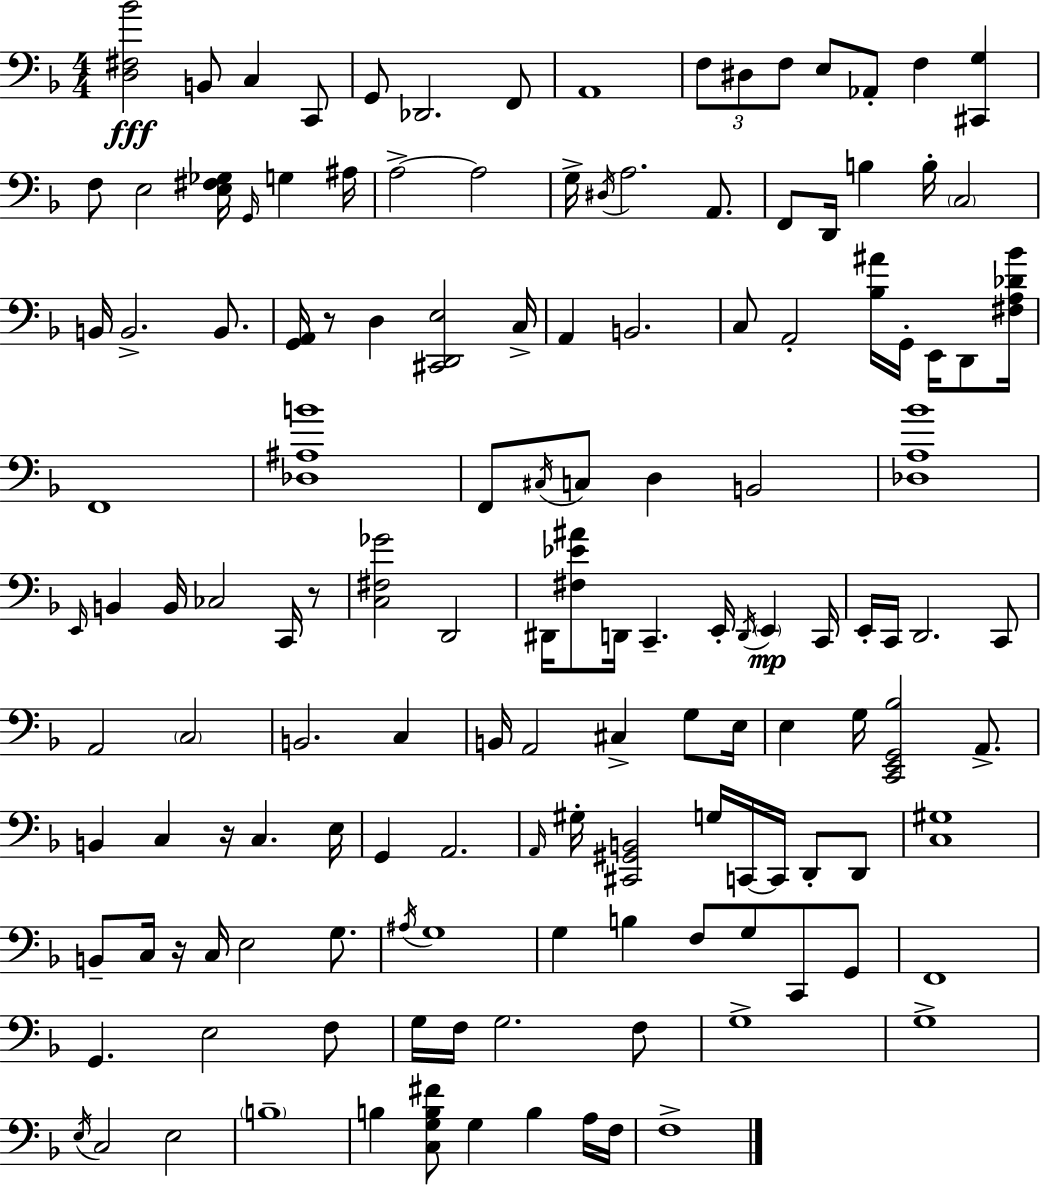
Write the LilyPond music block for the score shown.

{
  \clef bass
  \numericTimeSignature
  \time 4/4
  \key d \minor
  <d fis bes'>2\fff b,8 c4 c,8 | g,8 des,2. f,8 | a,1 | \tuplet 3/2 { f8 dis8 f8 } e8 aes,8-. f4 <cis, g>4 | \break f8 e2 <e fis ges>16 \grace { g,16 } g4 ais16 | a2->~ a2 | g16-> \acciaccatura { dis16 } a2. a,8. | f,8 d,16 b4 b16-. \parenthesize c2 | \break b,16 b,2.-> b,8. | <g, a,>16 r8 d4 <cis, d, e>2 c16-> | a,4 b,2. | c8 a,2-. <bes ais'>16 g,16-. e,16 d,8 <fis a des' bes'>16 | \break f,1 | <des ais b'>1 | f,8 \acciaccatura { cis16 } c8 d4 b,2 | <des a bes'>1 | \break \grace { e,16 } b,4 b,16 ces2 c,16 r8 | <c fis ges'>2 d,2 | dis,16 <fis ees' ais'>8 d,16 c,4.-- e,16-. \acciaccatura { d,16 }\mp \parenthesize e,4 c,16 | e,16-. c,16 d,2. c,8 | \break a,2 \parenthesize c2 | b,2. c4 | b,16 a,2 cis4-> g8 e16 | e4 g16 <c, e, g, bes>2 a,8.-> | \break b,4 c4 r16 c4. e16 | g,4 a,2. | \grace { a,16 } gis16-. <cis, gis, b,>2 g16 c,16~ c,16 d,8-. d,8 | <c gis>1 | \break b,8-- c16 r16 c16 e2 g8. | \acciaccatura { ais16 } g1 | g4 b4 f8 g8 c,8 g,8 | f,1 | \break g,4. e2 f8 | g16 f16 g2. f8 | g1-> | g1-> | \break \acciaccatura { e16 } c2 e2 | \parenthesize b1-- | b4 <c g b fis'>8 g4 b4 a16 f16 | f1-> | \break \bar "|."
}